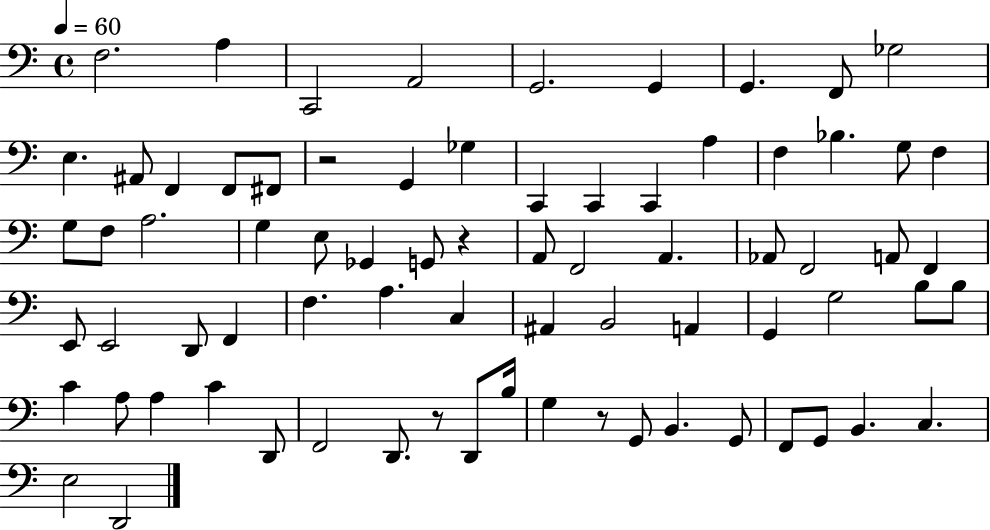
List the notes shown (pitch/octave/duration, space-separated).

F3/h. A3/q C2/h A2/h G2/h. G2/q G2/q. F2/e Gb3/h E3/q. A#2/e F2/q F2/e F#2/e R/h G2/q Gb3/q C2/q C2/q C2/q A3/q F3/q Bb3/q. G3/e F3/q G3/e F3/e A3/h. G3/q E3/e Gb2/q G2/e R/q A2/e F2/h A2/q. Ab2/e F2/h A2/e F2/q E2/e E2/h D2/e F2/q F3/q. A3/q. C3/q A#2/q B2/h A2/q G2/q G3/h B3/e B3/e C4/q A3/e A3/q C4/q D2/e F2/h D2/e. R/e D2/e B3/s G3/q R/e G2/e B2/q. G2/e F2/e G2/e B2/q. C3/q. E3/h D2/h